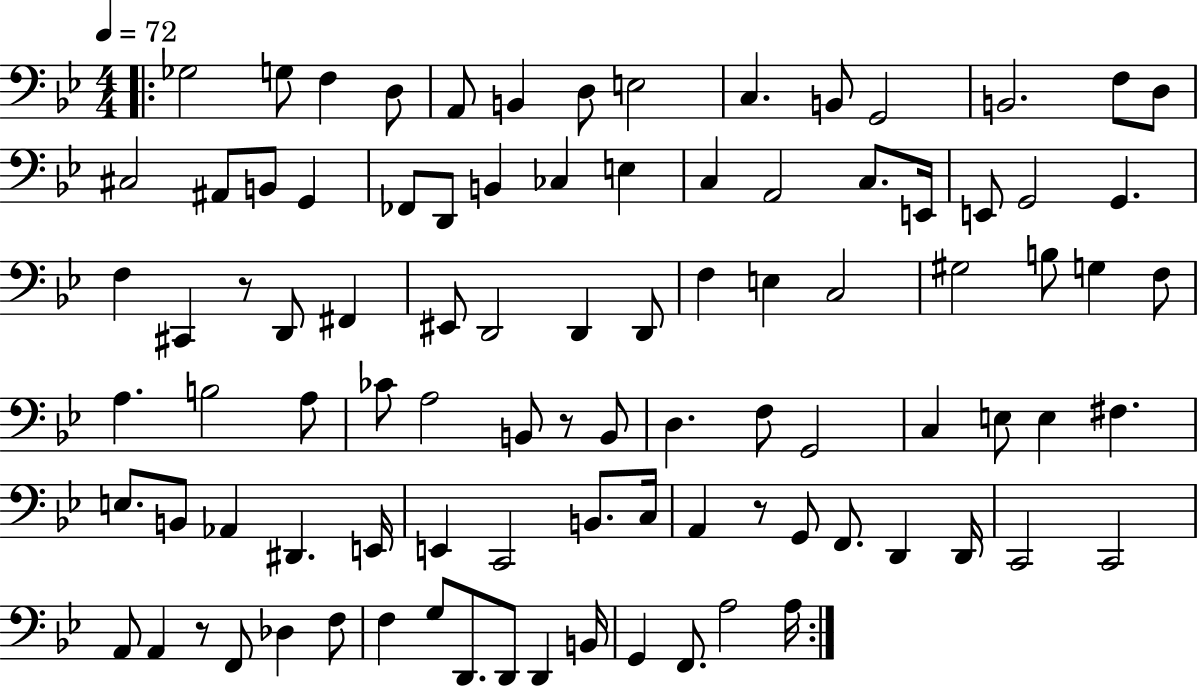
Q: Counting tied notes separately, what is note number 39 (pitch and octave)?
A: F3